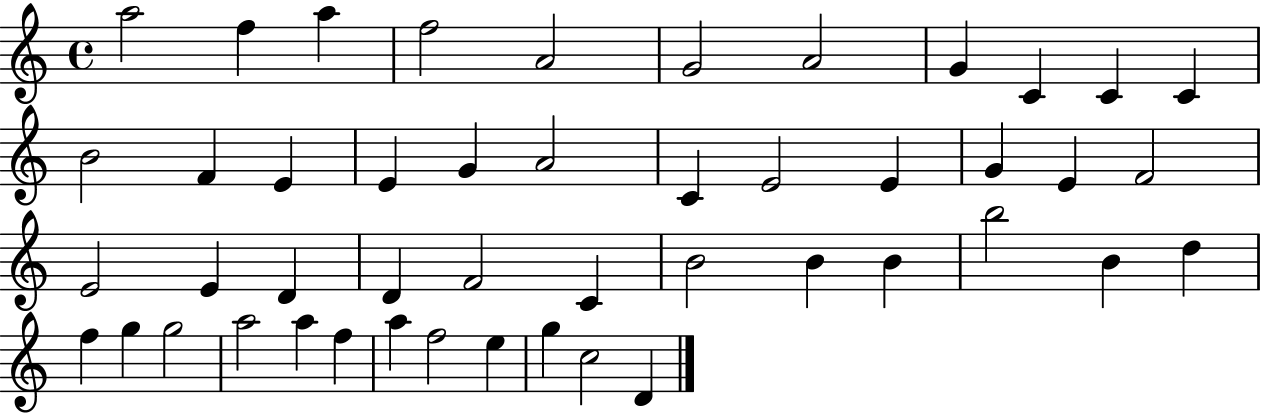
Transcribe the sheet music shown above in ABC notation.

X:1
T:
M:C
L:1/8
K:C
a4 f2 a2 | f4 A4 | G4 A4 | G2 C2 C2 C2 |
B4 F2 E2 | E2 G2 A4 | C2 E4 E2 | G2 E2 F4 |
E4 E2 D2 | D2 F4 C2 | B4 B2 B2 | b4 B2 d2 |
f2 g2 g4 | a4 a2 f2 | a2 f4 e2 | g2 c4 D2 |]